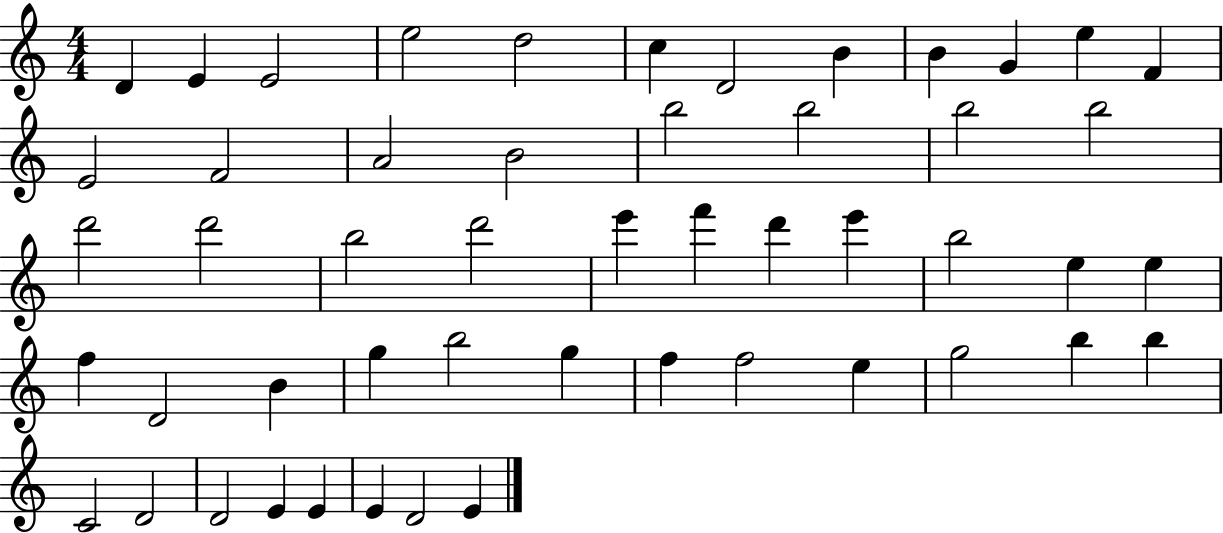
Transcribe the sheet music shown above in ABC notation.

X:1
T:
M:4/4
L:1/8
K:C
D2 E2 E4 | e4 d4 | c2 D4 B2 | B2 G2 e2 F2 |
E4 F4 | A4 B4 | b4 b4 | b4 b4 |
d'4 d'4 | b4 d'4 | e'2 f'2 d'2 e'2 | b4 e2 e2 |
f2 D4 B2 | g2 b4 g2 | f2 f4 e2 | g4 b2 b2 |
C4 D4 | D4 E2 E2 | E2 D4 E2 |]